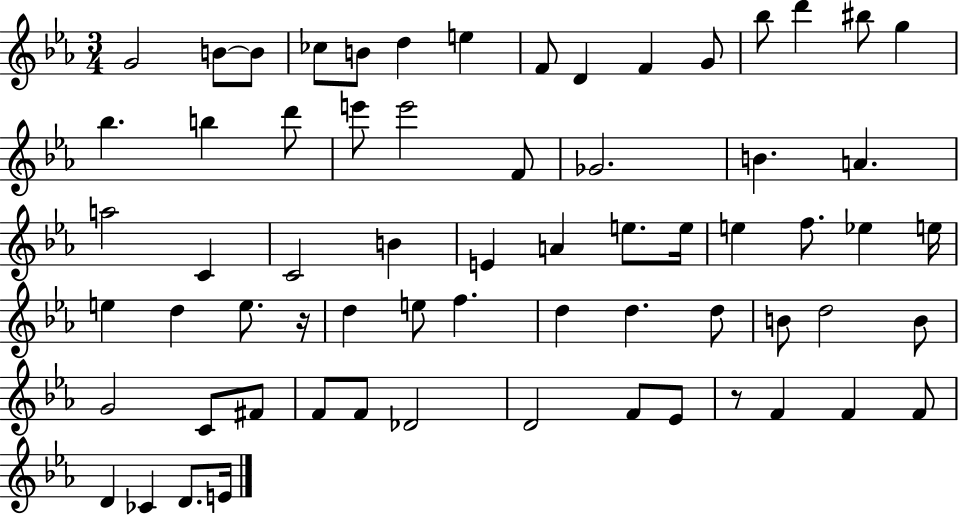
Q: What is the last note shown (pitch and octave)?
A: E4